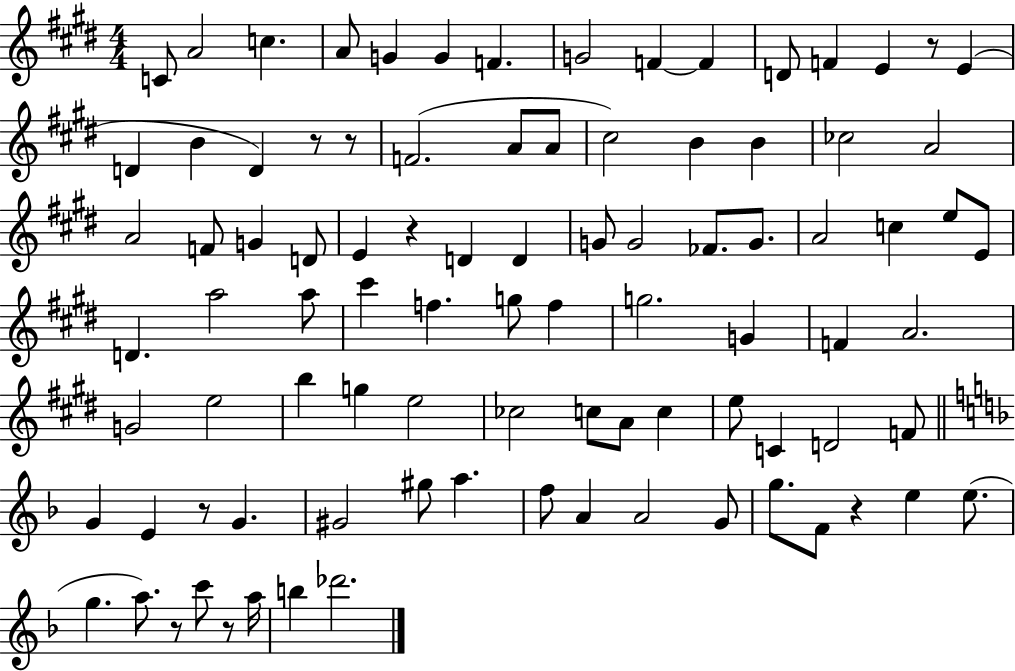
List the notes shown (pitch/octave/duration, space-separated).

C4/e A4/h C5/q. A4/e G4/q G4/q F4/q. G4/h F4/q F4/q D4/e F4/q E4/q R/e E4/q D4/q B4/q D4/q R/e R/e F4/h. A4/e A4/e C#5/h B4/q B4/q Cb5/h A4/h A4/h F4/e G4/q D4/e E4/q R/q D4/q D4/q G4/e G4/h Fb4/e. G4/e. A4/h C5/q E5/e E4/e D4/q. A5/h A5/e C#6/q F5/q. G5/e F5/q G5/h. G4/q F4/q A4/h. G4/h E5/h B5/q G5/q E5/h Cb5/h C5/e A4/e C5/q E5/e C4/q D4/h F4/e G4/q E4/q R/e G4/q. G#4/h G#5/e A5/q. F5/e A4/q A4/h G4/e G5/e. F4/e R/q E5/q E5/e. G5/q. A5/e. R/e C6/e R/e A5/s B5/q Db6/h.